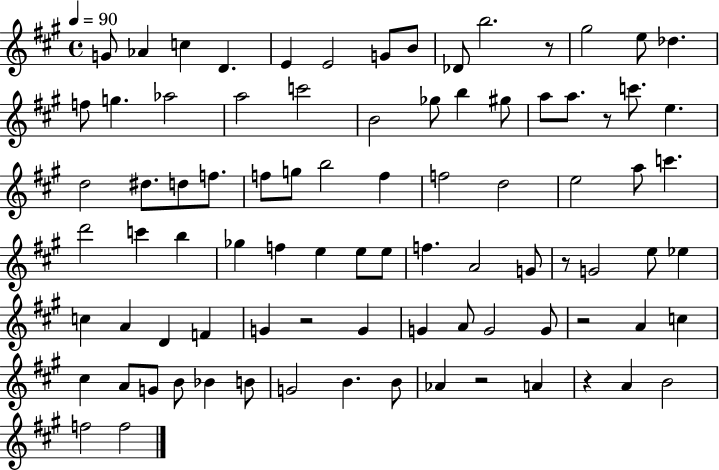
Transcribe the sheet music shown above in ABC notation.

X:1
T:
M:C
L:1/8
Q:1/4=90
K:A
=G _A2 =c2 D3 | E2 E4 =G B | _D b6 z | g4 e _d3 |
=f =g3 _a4 | a4 =c'4 | B4 _g b2 ^g | a a3/2 z =c'3/2 e3 |
d4 ^d3/2 =d =f3/2 | =f =g b4 =f2 | =f4 d4 | e4 a =c'3 |
d'4 =c'2 b2 | _g2 =f2 e2 e e | =f3 A4 =G | z =G4 e _e2 |
=c2 A2 D2 =F2 | =G2 z4 =G2 | =G2 A =G4 =G | z4 A2 =c2 |
c2 A =G B _B2 =B | =G4 B3 B | _A2 z4 =A2 | z2 A2 B4 |
=f4 =f4 |]